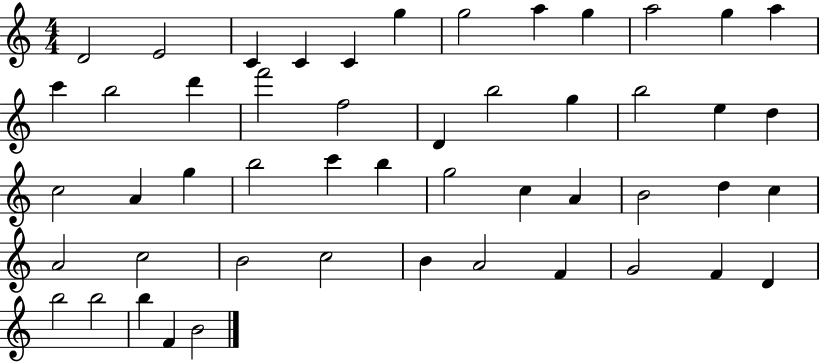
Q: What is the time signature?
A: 4/4